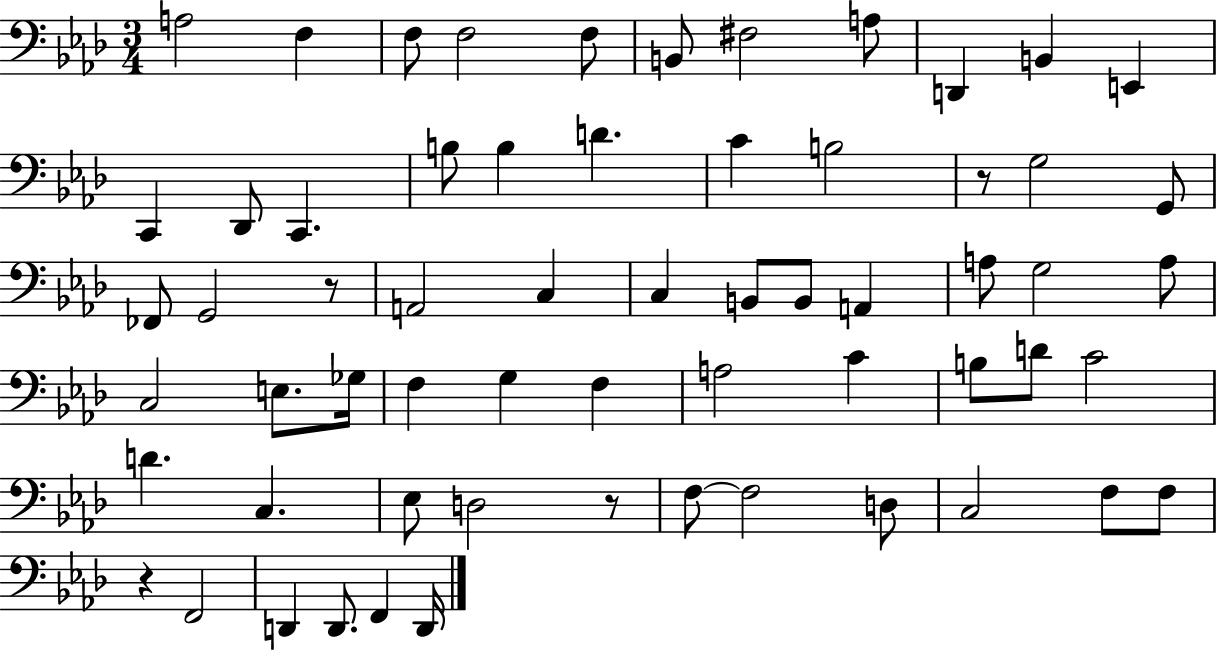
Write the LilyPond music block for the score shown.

{
  \clef bass
  \numericTimeSignature
  \time 3/4
  \key aes \major
  a2 f4 | f8 f2 f8 | b,8 fis2 a8 | d,4 b,4 e,4 | \break c,4 des,8 c,4. | b8 b4 d'4. | c'4 b2 | r8 g2 g,8 | \break fes,8 g,2 r8 | a,2 c4 | c4 b,8 b,8 a,4 | a8 g2 a8 | \break c2 e8. ges16 | f4 g4 f4 | a2 c'4 | b8 d'8 c'2 | \break d'4. c4. | ees8 d2 r8 | f8~ f2 d8 | c2 f8 f8 | \break r4 f,2 | d,4 d,8. f,4 d,16 | \bar "|."
}